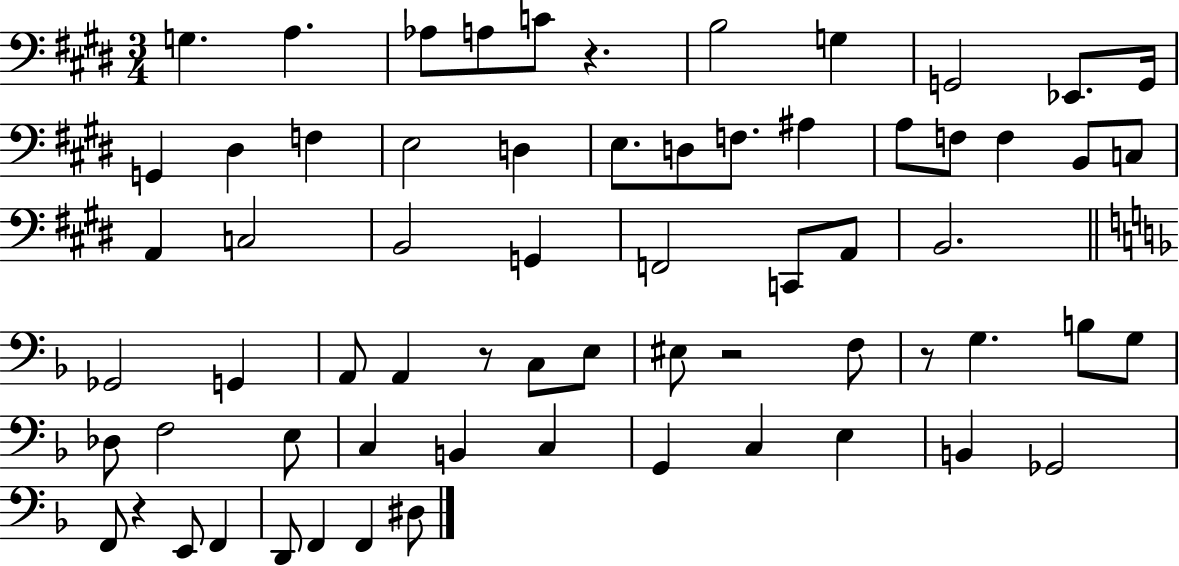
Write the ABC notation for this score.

X:1
T:
M:3/4
L:1/8
K:E clef=bass
=G,3 A,3 | _A, =A, =C z3 | B,4 =G,2 | =G,,4 _E,,3/2 =G,,/2 |
=G,,2 D,2 =F,2 | E,4 =D,2 | E,3/2 =D, =F,3/2 ^A,2 | A, =F, =F,2 B,, =C, |
A,,2 =C,4 | B,,4 =G,,2 | =F,,4 =C,, A,, | B,,6 ||
K:Dm clef=bass
_G,,4 =G,,2 | A,, A,,2 z C, E, | ^E, z4 F, | z G,3 =B, G, |
_D, F,4 E, | C,2 =B,,2 C,2 | G,,2 C,2 E,2 | =B,,2 _G,,4 |
F,, z2 E,, F,,2 | D,, F,,2 F,,2 ^D, |]